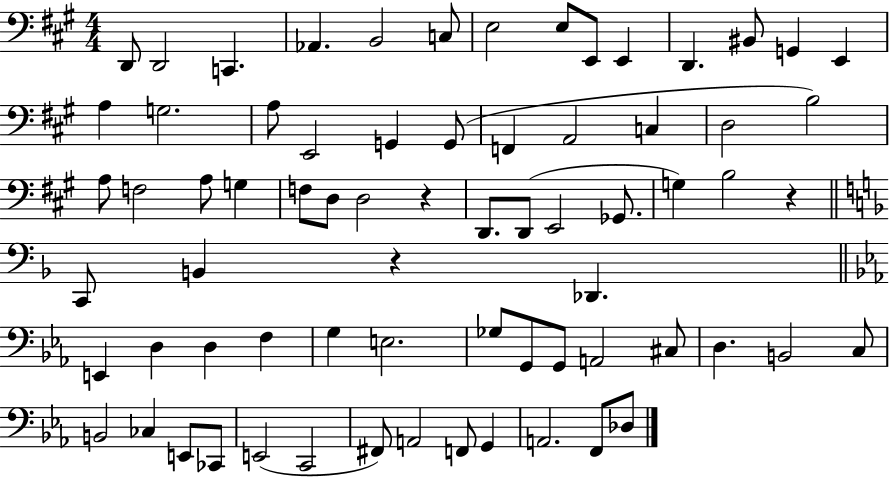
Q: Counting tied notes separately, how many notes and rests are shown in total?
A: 71